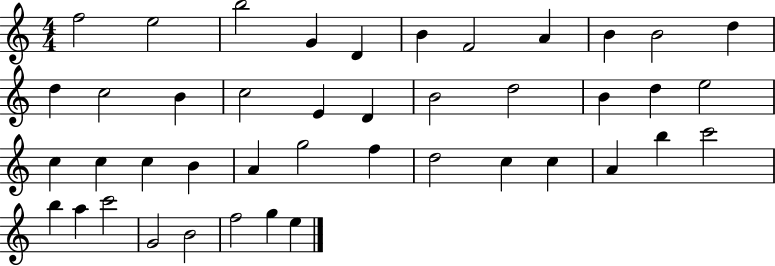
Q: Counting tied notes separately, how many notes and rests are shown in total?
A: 43